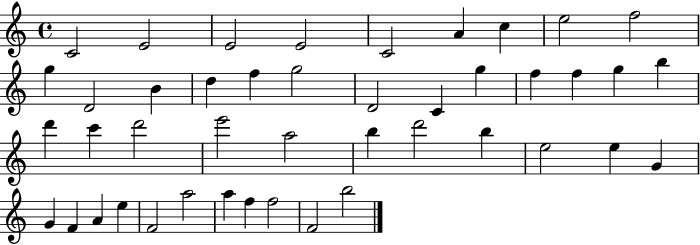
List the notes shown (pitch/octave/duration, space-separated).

C4/h E4/h E4/h E4/h C4/h A4/q C5/q E5/h F5/h G5/q D4/h B4/q D5/q F5/q G5/h D4/h C4/q G5/q F5/q F5/q G5/q B5/q D6/q C6/q D6/h E6/h A5/h B5/q D6/h B5/q E5/h E5/q G4/q G4/q F4/q A4/q E5/q F4/h A5/h A5/q F5/q F5/h F4/h B5/h